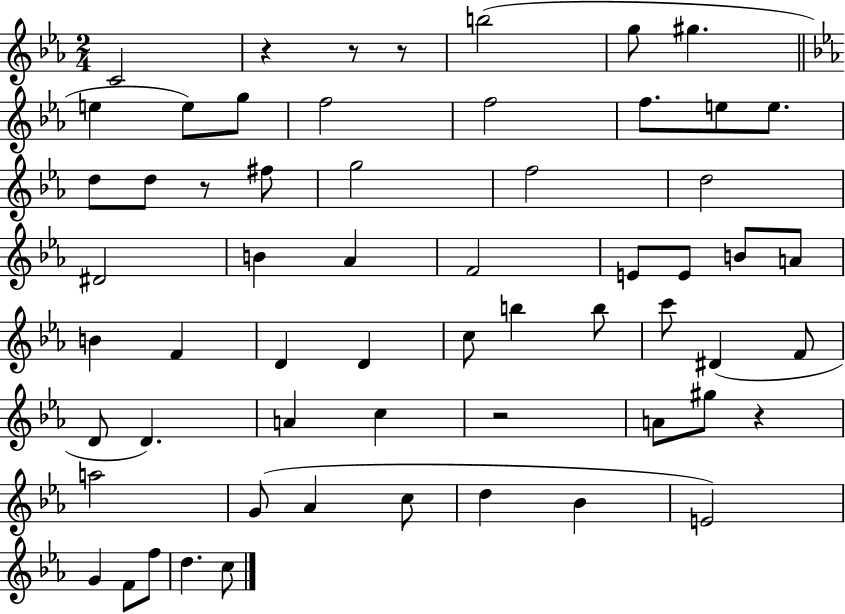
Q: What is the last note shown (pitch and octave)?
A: C5